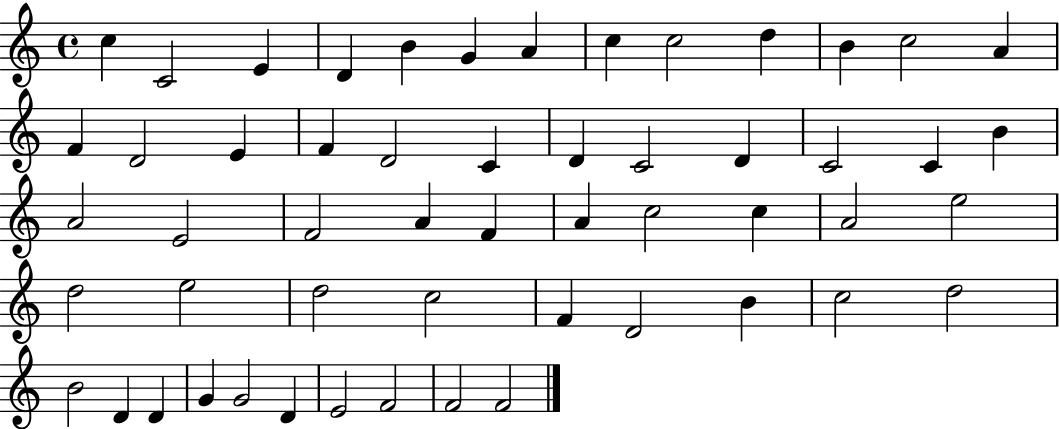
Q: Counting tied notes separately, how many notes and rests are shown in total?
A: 54